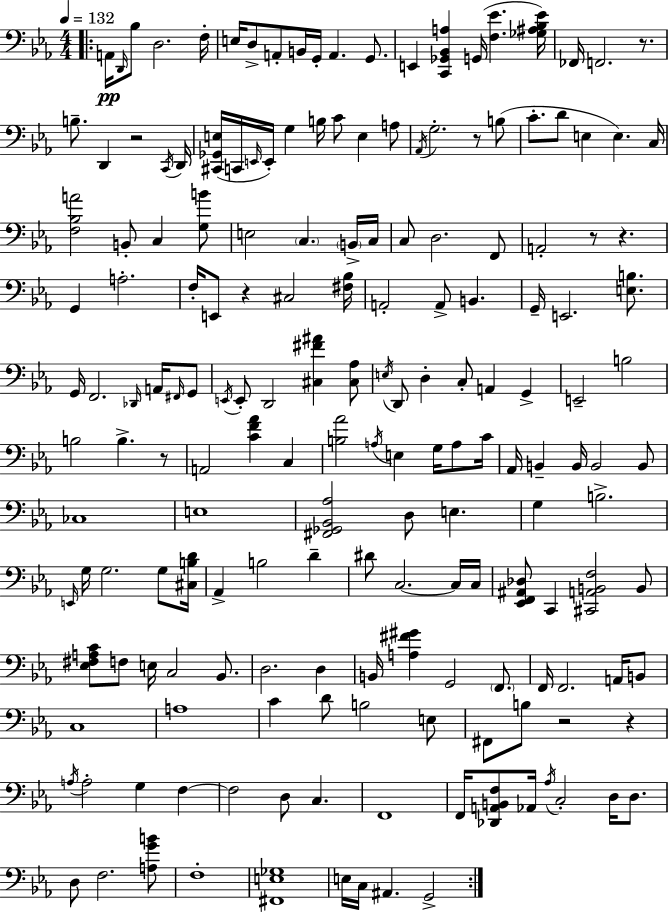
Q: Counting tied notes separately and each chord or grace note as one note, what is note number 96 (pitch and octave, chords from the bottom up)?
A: B2